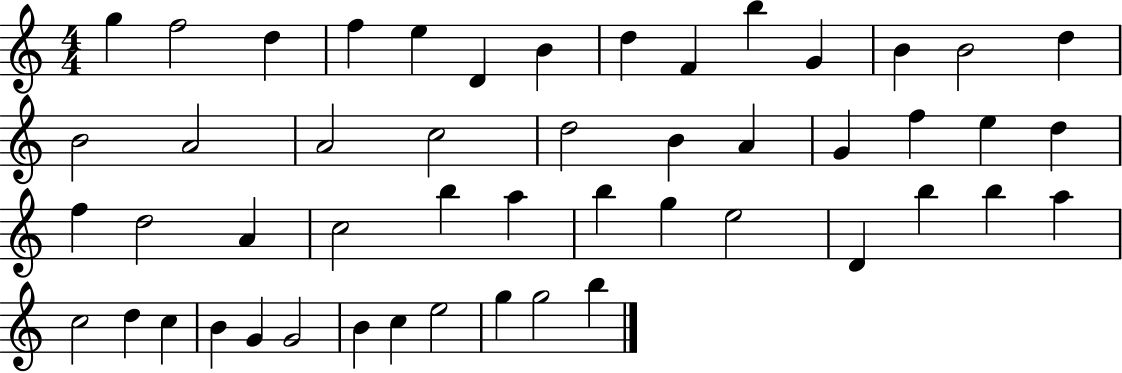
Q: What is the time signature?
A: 4/4